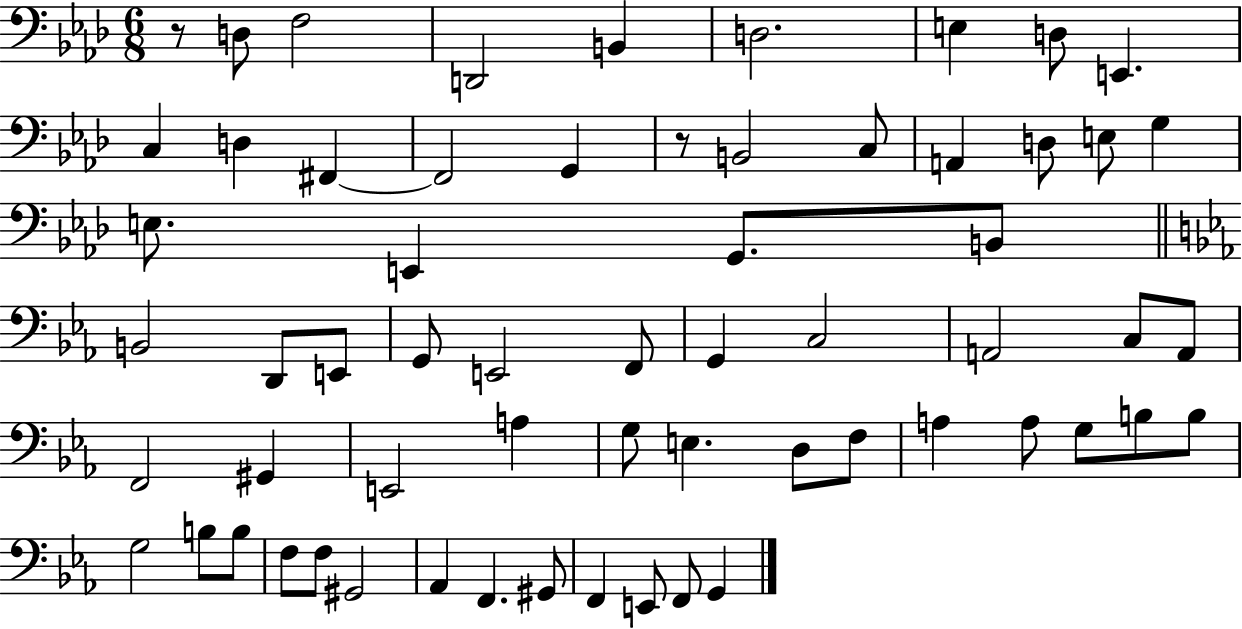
R/e D3/e F3/h D2/h B2/q D3/h. E3/q D3/e E2/q. C3/q D3/q F#2/q F#2/h G2/q R/e B2/h C3/e A2/q D3/e E3/e G3/q E3/e. E2/q G2/e. B2/e B2/h D2/e E2/e G2/e E2/h F2/e G2/q C3/h A2/h C3/e A2/e F2/h G#2/q E2/h A3/q G3/e E3/q. D3/e F3/e A3/q A3/e G3/e B3/e B3/e G3/h B3/e B3/e F3/e F3/e G#2/h Ab2/q F2/q. G#2/e F2/q E2/e F2/e G2/q